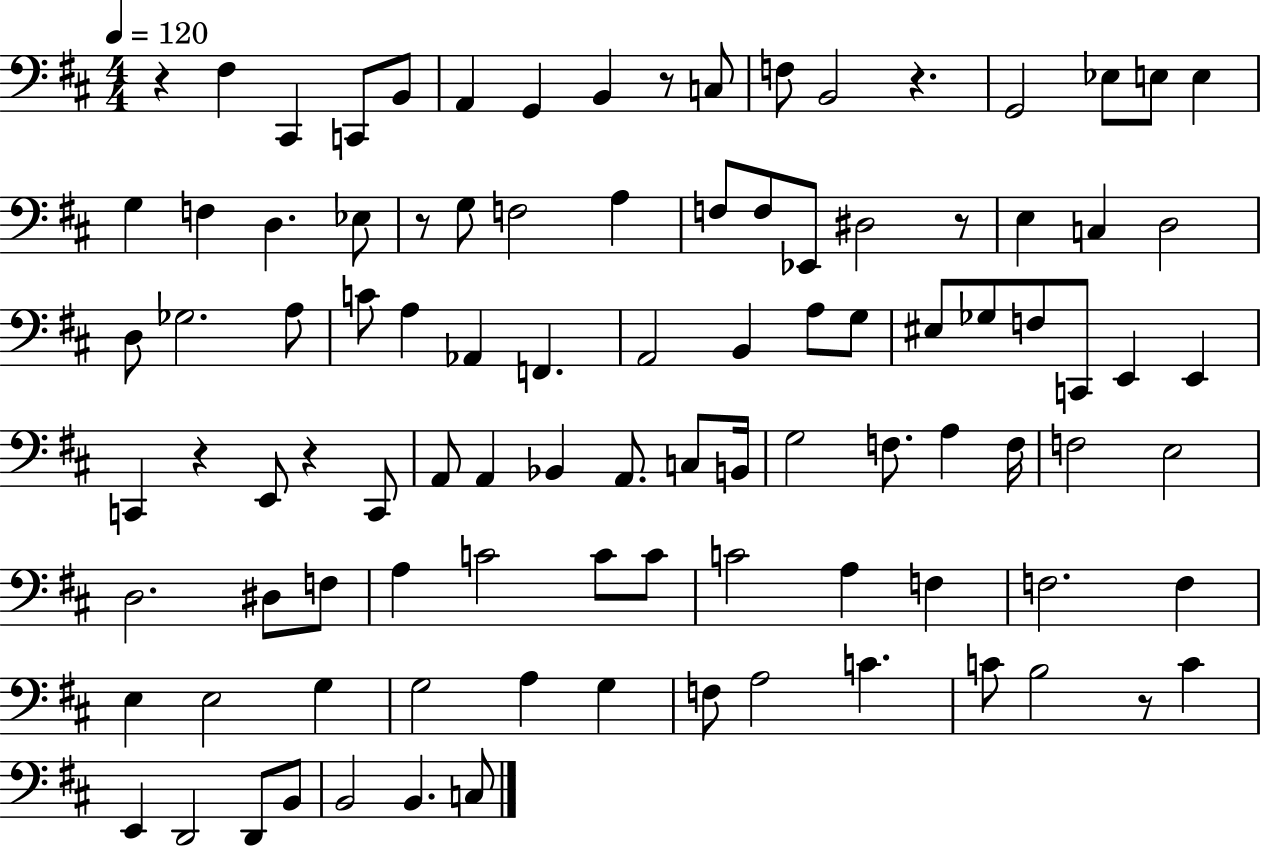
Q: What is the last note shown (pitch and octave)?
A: C3